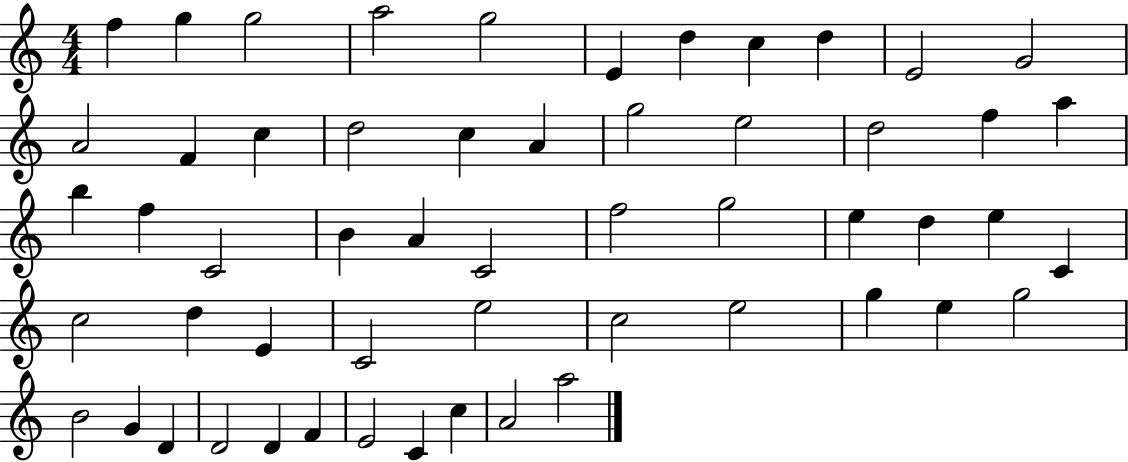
X:1
T:
M:4/4
L:1/8
K:C
f2 g2 g4 | a4 g4 | E2 d2 c2 d2 | E4 G4 |
A4 F2 c2 | d4 c2 A2 | g4 e4 | d4 f2 a2 |
b2 f2 C4 | B2 A2 C4 | f4 g4 | e2 d2 e2 C2 |
c4 d2 E2 | C4 e4 | c4 e4 | g2 e2 g4 |
B4 G2 D2 | D4 D2 F2 | E4 C2 c2 | A4 a4 |]